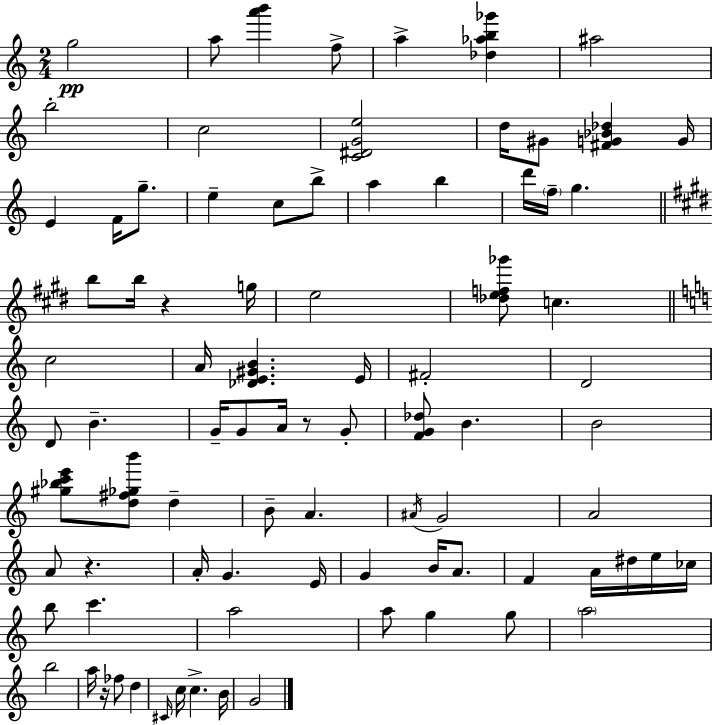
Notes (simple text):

G5/h A5/e [A6,B6]/q F5/e A5/q [Db5,Ab5,B5,Gb6]/q A#5/h B5/h C5/h [C4,D#4,G4,E5]/h D5/s G#4/e [F#4,G4,Bb4,Db5]/q G4/s E4/q F4/s G5/e. E5/q C5/e B5/e A5/q B5/q D6/s F5/s G5/q. B5/e B5/s R/q G5/s E5/h [Db5,E5,F5,Gb6]/e C5/q. C5/h A4/s [Db4,E4,G#4,B4]/q. E4/s F#4/h D4/h D4/e B4/q. G4/s G4/e A4/s R/e G4/e [F4,G4,Db5]/e B4/q. B4/h [G#5,Bb5,C6,E6]/e [D5,F#5,Gb5,B6]/e D5/q B4/e A4/q. {A#4/s} G4/h A4/h A4/e R/q. A4/s G4/q. E4/s G4/q B4/s A4/e. F4/q A4/s D#5/s E5/s Cb5/s B5/e C6/q. A5/h A5/e G5/q G5/e A5/h B5/h A5/s R/s Fb5/e D5/q {C#4/s} C5/s C5/q. B4/s G4/h